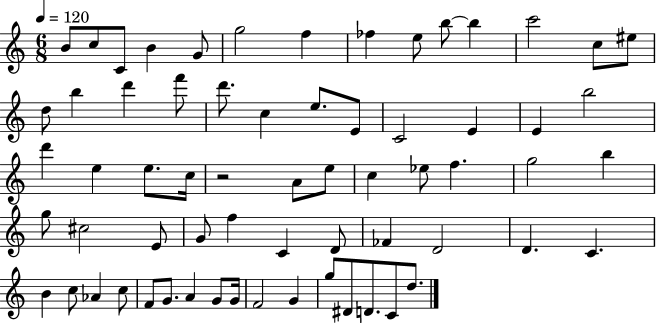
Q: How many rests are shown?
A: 1